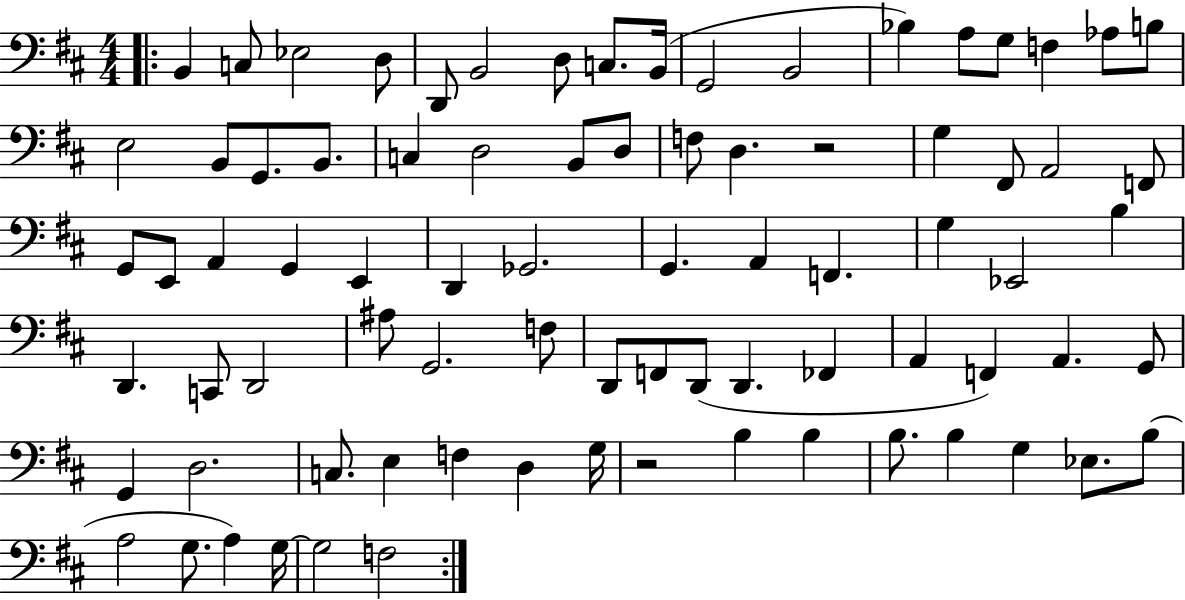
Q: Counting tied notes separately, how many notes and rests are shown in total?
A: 81